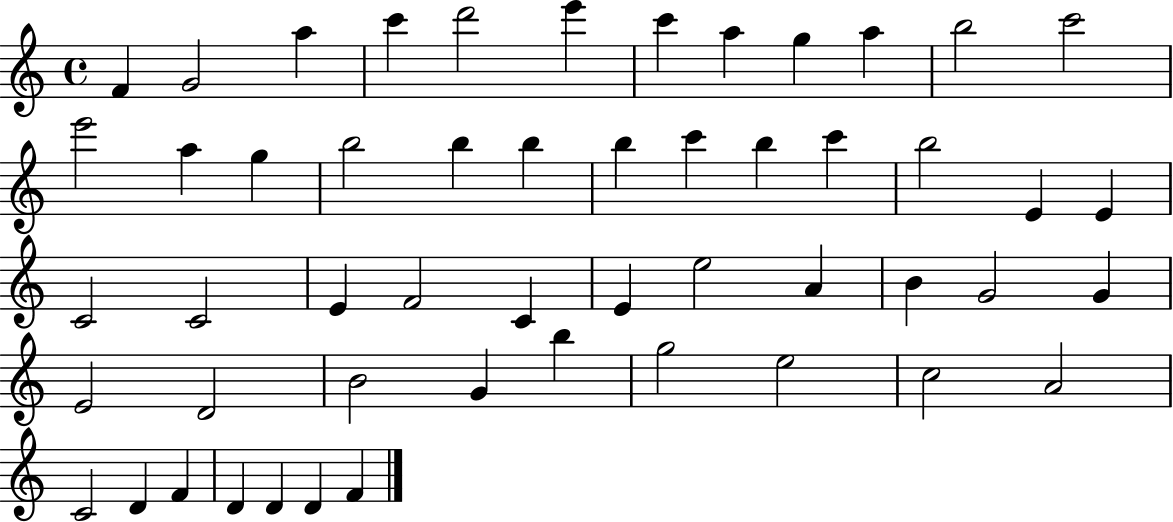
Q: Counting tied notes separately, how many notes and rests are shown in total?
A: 52